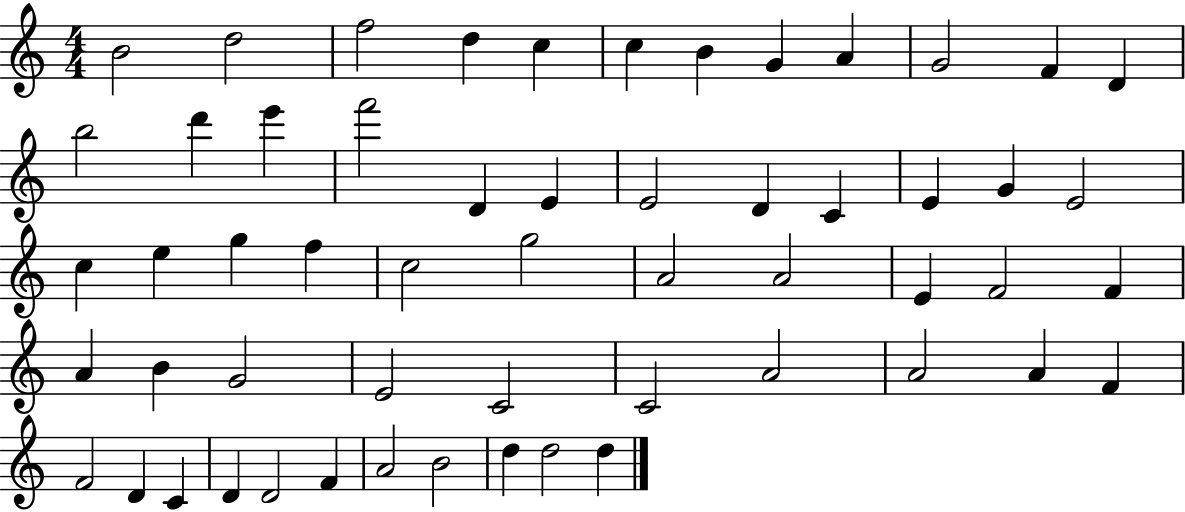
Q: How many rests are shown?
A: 0